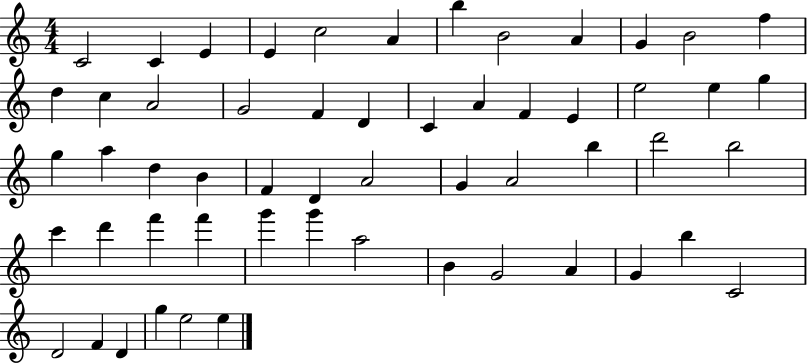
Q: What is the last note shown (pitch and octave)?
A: E5